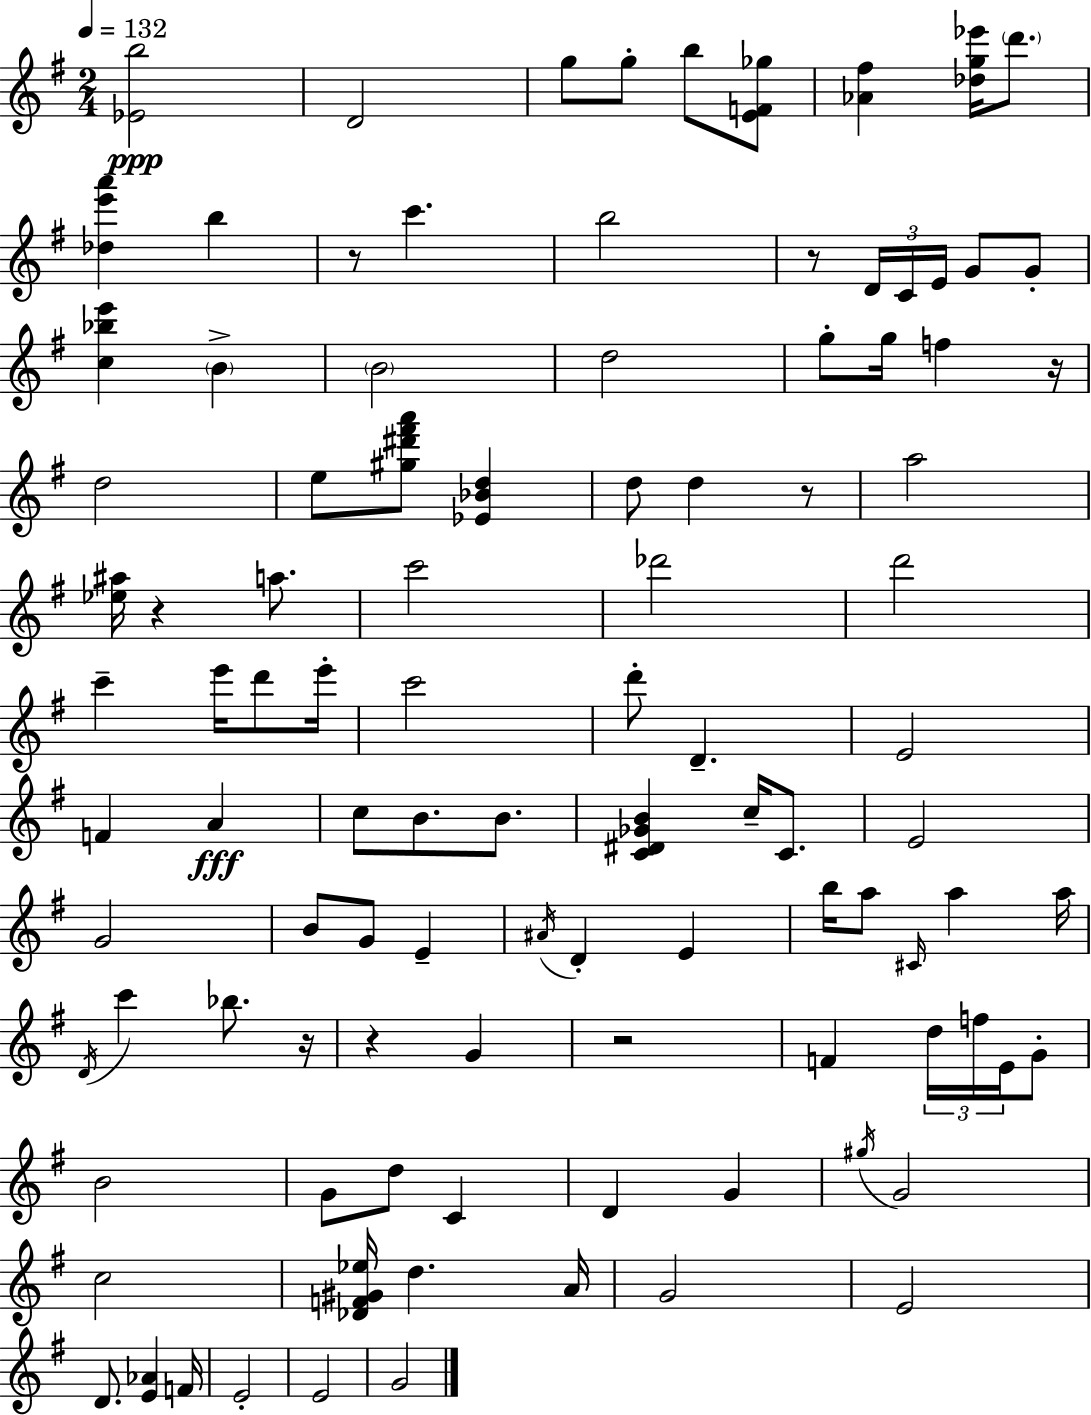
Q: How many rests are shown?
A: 8